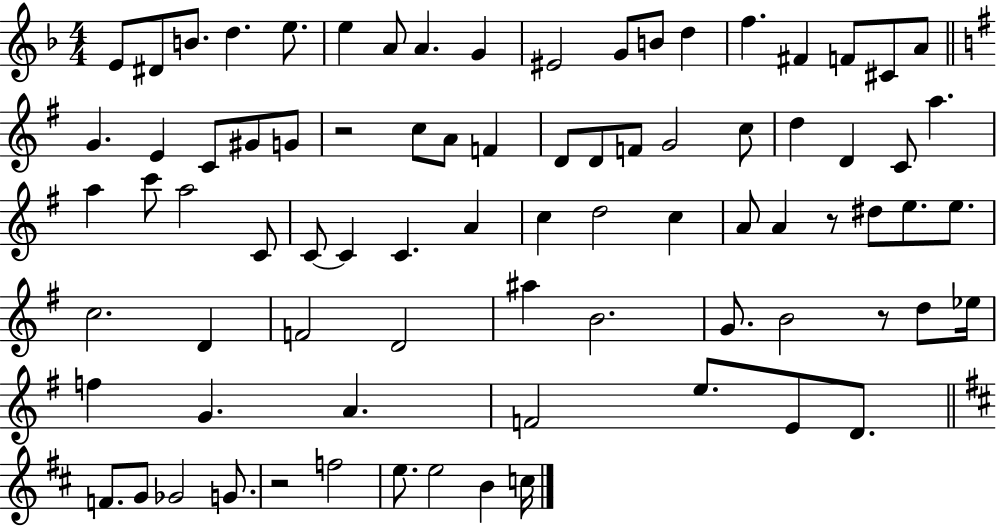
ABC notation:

X:1
T:
M:4/4
L:1/8
K:F
E ^D =B3/2 =d3 e3/2 | e2 A A3 G2 | ^E4 G =B d2 | f3 ^F2 =F ^C A ||
K:Em
G3 E2 C ^G =G | z4 c A =F2 | D D =F G4 c | d2 D2 C a3 |
a2 c' a4 C | C- C2 C3 A2 | c2 d4 c2 | A A2 z ^d e3/2 e3/2 |
c6 D2 | =F4 D4 | ^a2 B6 | G3/2 B4 z d _e/2 |
=f2 G3 A3 | =F4 e3/2 E D3/2 ||
K:D
=F3/2 G _G4 =G3/2 | z4 =f4 | e3/2 e4 B2 =c/2 |]